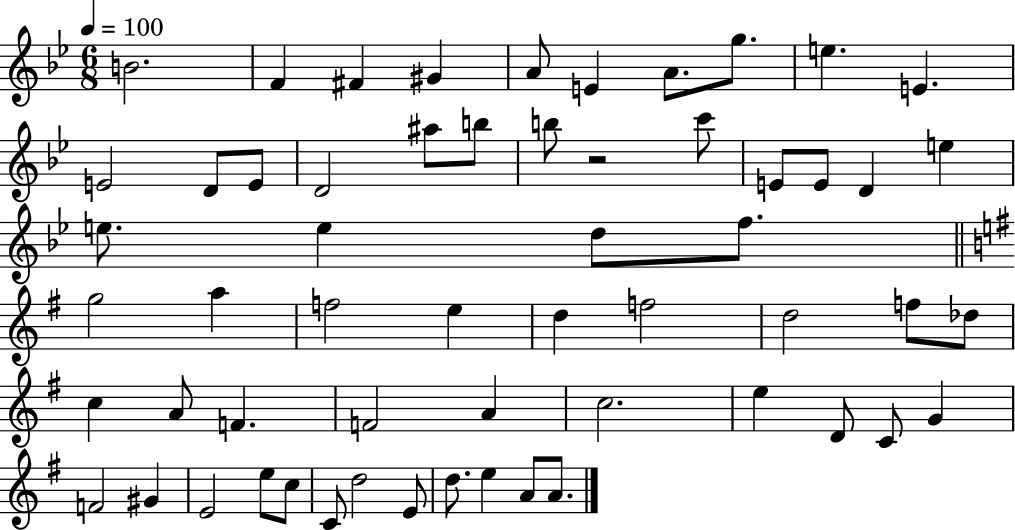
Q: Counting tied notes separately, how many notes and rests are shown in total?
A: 58